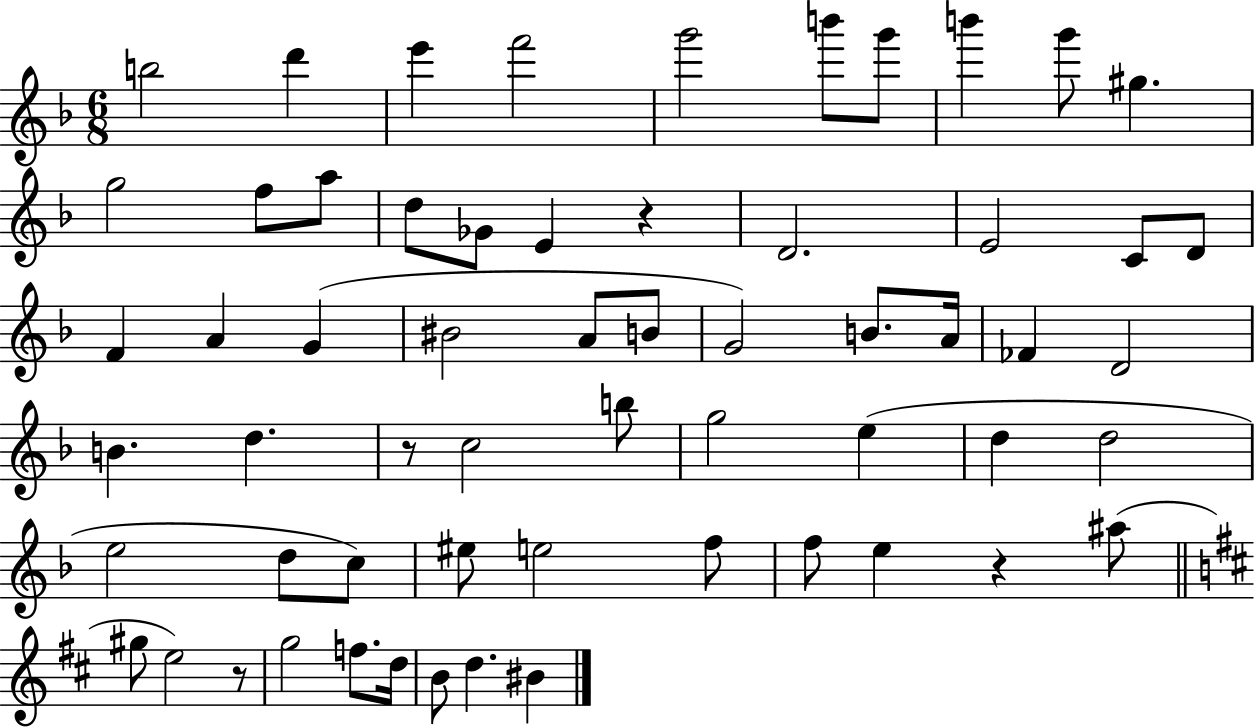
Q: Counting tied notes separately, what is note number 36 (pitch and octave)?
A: G5